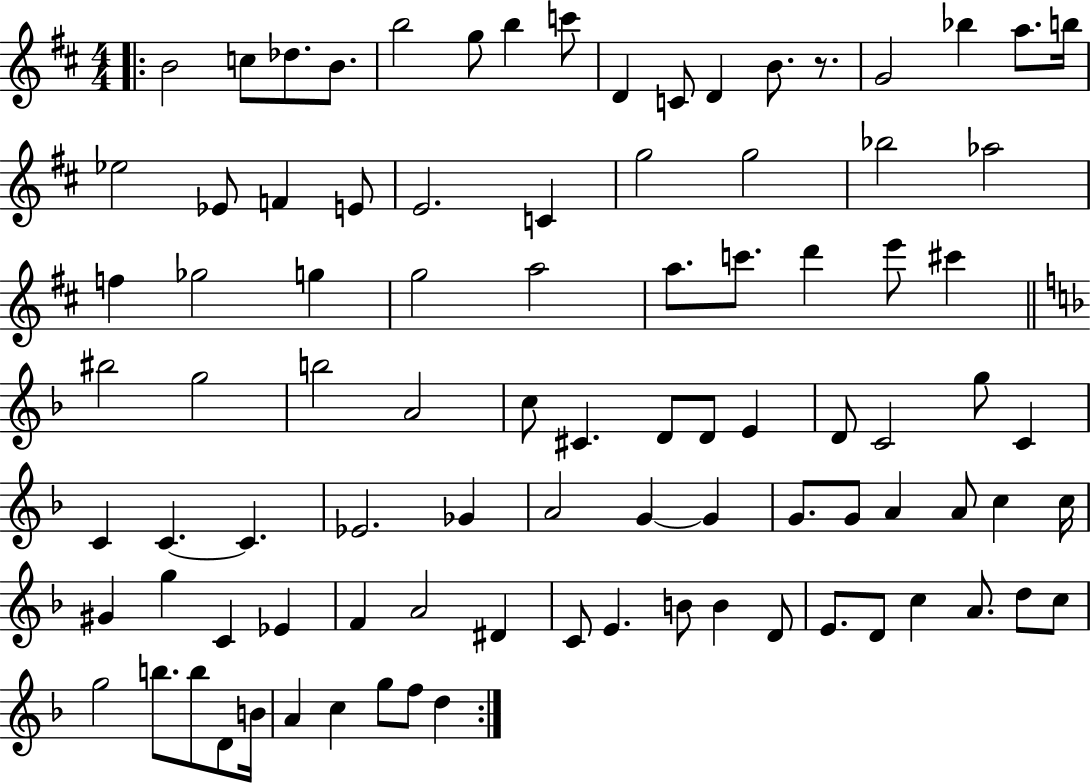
X:1
T:
M:4/4
L:1/8
K:D
|: B4 =c _d3/2 B3/2 | b4 g b2 =c' | D2 =C D2 B3/2 z3/2 | G4 _b2 a3/2 =b/2 |
_e4 _E =F2 =E | E6 =C2 | g4 g4 | _b4 _a4 |
=f2 _g4 =g2 | g4 a4 | a3/2 =c'3/2 d'2 e' ^c'2 ||
K:F
^b4 g4 | =b4 A4 | c ^C3 D D E2 | D C4 g C2 |
C2 C3- C3 | _E6 _G2 | A4 G2- G2 | G3/2 G A2 A c2 c/2 |
^G2 =g2 C2 _E2 | F2 A4 ^D2 | C E3 =B =B2 D | E3/2 D c2 A3/2 d c |
g4 =b3/2 =b D =B/2 | A2 c2 g f d2 :|